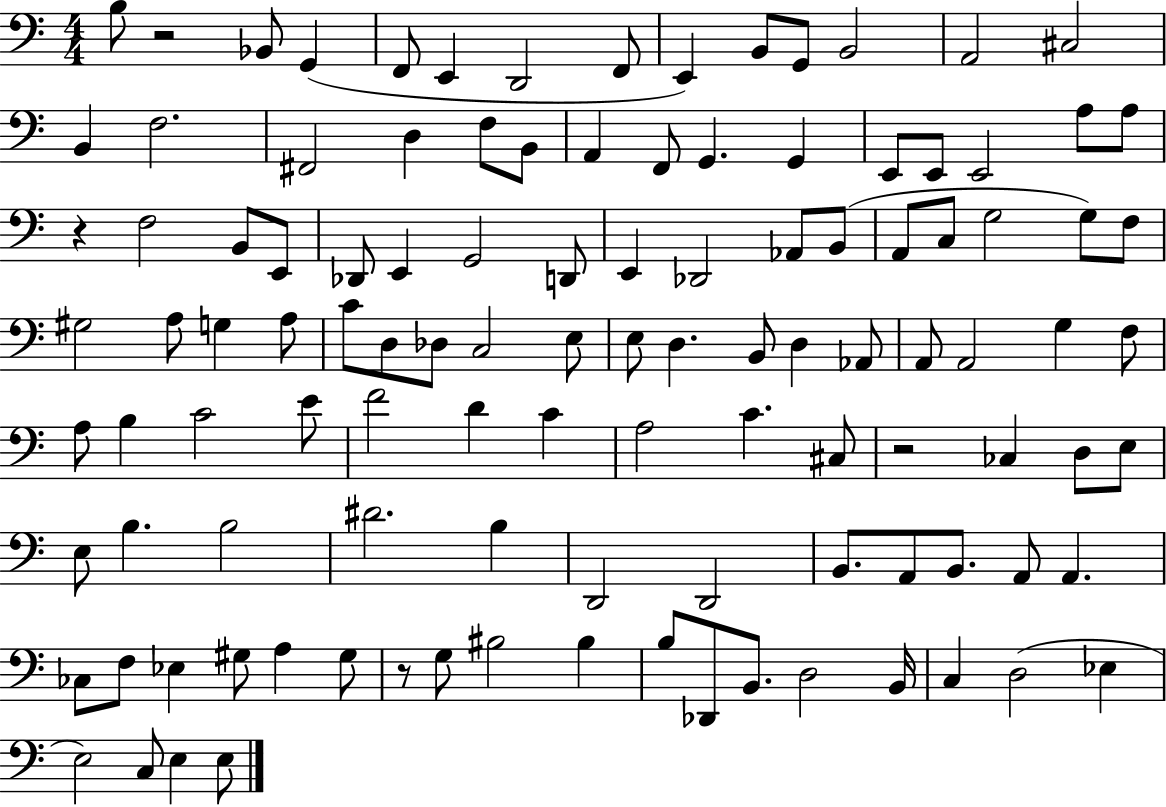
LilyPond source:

{
  \clef bass
  \numericTimeSignature
  \time 4/4
  \key c \major
  b8 r2 bes,8 g,4( | f,8 e,4 d,2 f,8 | e,4) b,8 g,8 b,2 | a,2 cis2 | \break b,4 f2. | fis,2 d4 f8 b,8 | a,4 f,8 g,4. g,4 | e,8 e,8 e,2 a8 a8 | \break r4 f2 b,8 e,8 | des,8 e,4 g,2 d,8 | e,4 des,2 aes,8 b,8( | a,8 c8 g2 g8) f8 | \break gis2 a8 g4 a8 | c'8 d8 des8 c2 e8 | e8 d4. b,8 d4 aes,8 | a,8 a,2 g4 f8 | \break a8 b4 c'2 e'8 | f'2 d'4 c'4 | a2 c'4. cis8 | r2 ces4 d8 e8 | \break e8 b4. b2 | dis'2. b4 | d,2 d,2 | b,8. a,8 b,8. a,8 a,4. | \break ces8 f8 ees4 gis8 a4 gis8 | r8 g8 bis2 bis4 | b8 des,8 b,8. d2 b,16 | c4 d2( ees4 | \break e2) c8 e4 e8 | \bar "|."
}